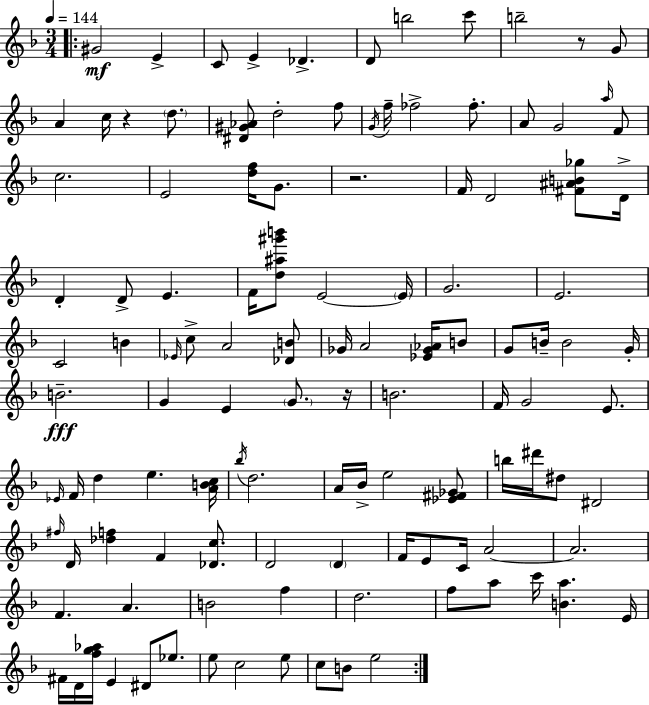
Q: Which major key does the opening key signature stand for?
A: F major